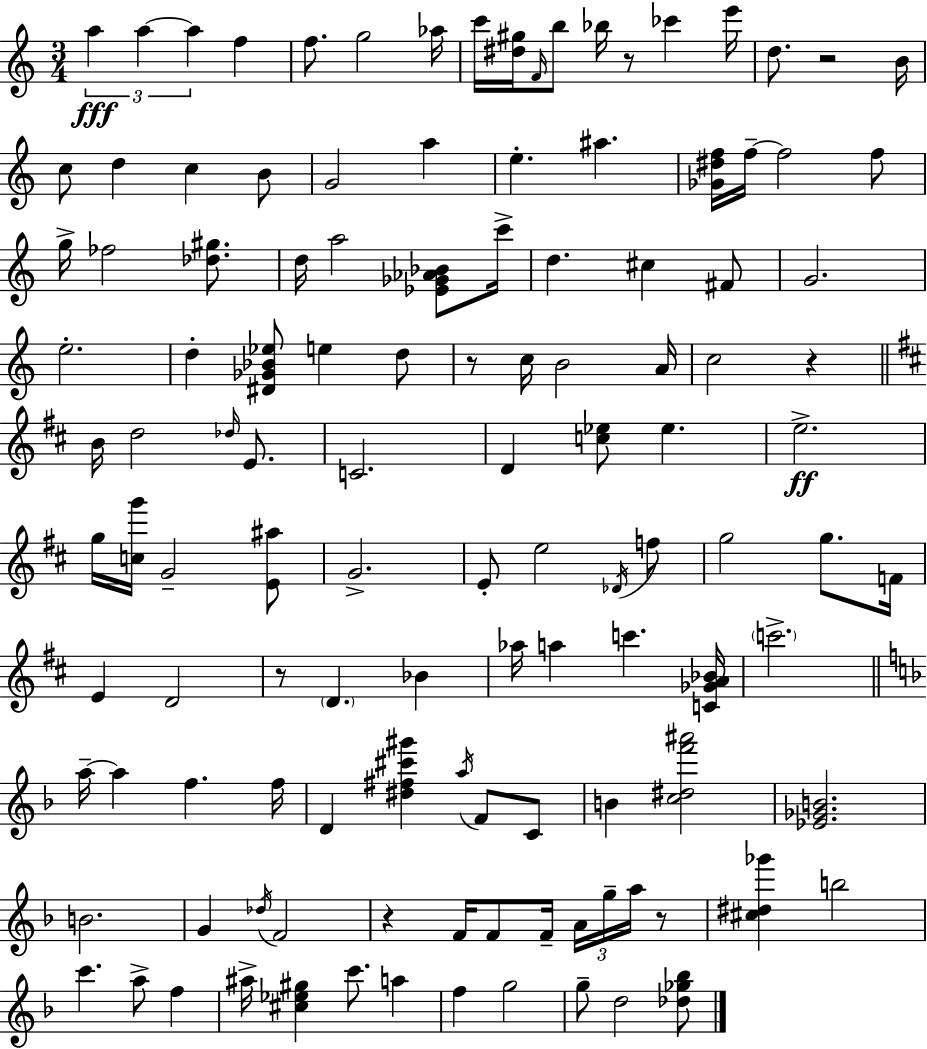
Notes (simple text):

3(A5/q A5/q A5/q) F5/q F5/e. G5/h Ab5/s C6/s [D#5,G#5]/s {F4/s} B5/e Bb5/s R/e Cb6/q E6/s D5/e. R/h B4/s C5/e D5/q C5/q B4/e G4/h A5/q E5/q. A#5/q. [Gb4,D#5,F5]/s F5/s F5/h F5/e G5/s Fb5/h [Db5,G#5]/e. D5/s A5/h [Eb4,Gb4,Ab4,Bb4]/e C6/s D5/q. C#5/q F#4/e G4/h. E5/h. D5/q [D#4,Gb4,Bb4,Eb5]/e E5/q D5/e R/e C5/s B4/h A4/s C5/h R/q B4/s D5/h {Db5/s} E4/e. C4/h. D4/q [C5,Eb5]/e Eb5/q. E5/h. G5/s [C5,G6]/s G4/h [E4,A#5]/e G4/h. E4/e E5/h {Db4/s} F5/e G5/h G5/e. F4/s E4/q D4/h R/e D4/q. Bb4/q Ab5/s A5/q C6/q. [C4,Gb4,A4,Bb4]/s C6/h. A5/s A5/q F5/q. F5/s D4/q [D#5,F#5,C#6,G#6]/q {A5/s} F4/e C4/e B4/q [C5,D#5,F6,A#6]/h [Eb4,Gb4,B4]/h. B4/h. G4/q {Db5/s} F4/h R/q F4/s F4/e F4/s 3(A4/s G5/s A5/s) R/e [C#5,D#5,Gb6]/q B5/h C6/q. A5/e F5/q A#5/s [C#5,Eb5,G#5]/q C6/e. A5/q F5/q G5/h G5/e D5/h [Db5,Gb5,Bb5]/e